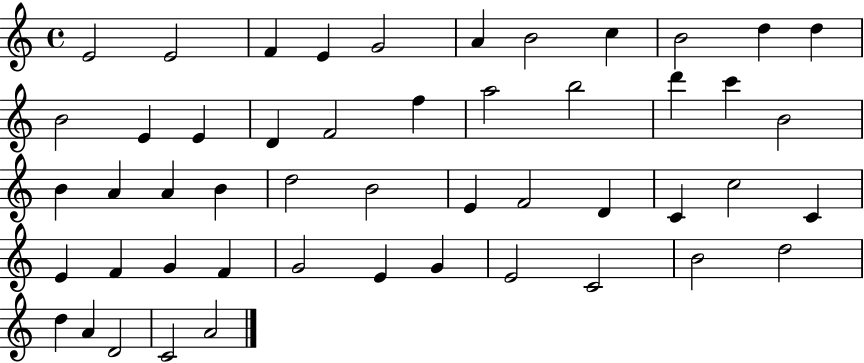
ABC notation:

X:1
T:
M:C
L:1/8
K:C
E4 E4 | F2 E2 G4 | A2 B4 c2 | B4 d2 d2 |
B4 E2 E2 | D2 F4 f2 | a4 b4 | d'2 c'2 B4 |
B2 A2 A2 B2 | d4 B4 | E2 F4 D2 | C2 c4 C2 |
E2 F2 G2 F2 | G4 E2 G2 | E4 C4 | B4 d4 |
d2 A2 D4 | C4 A4 |]